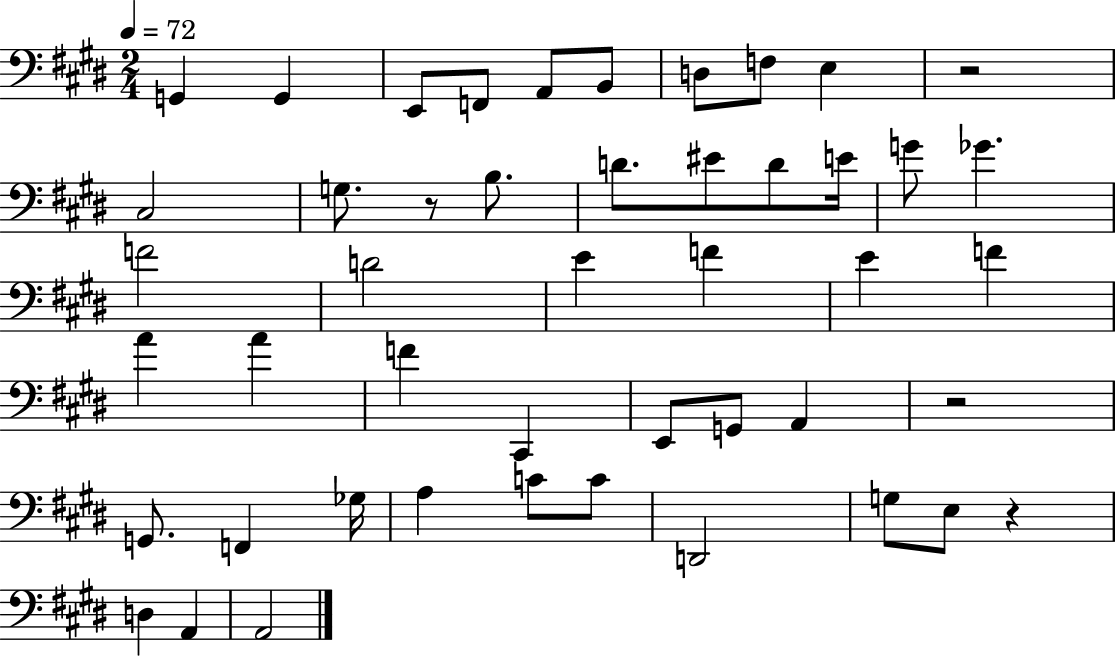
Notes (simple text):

G2/q G2/q E2/e F2/e A2/e B2/e D3/e F3/e E3/q R/h C#3/h G3/e. R/e B3/e. D4/e. E#4/e D4/e E4/s G4/e Gb4/q. F4/h D4/h E4/q F4/q E4/q F4/q A4/q A4/q F4/q C#2/q E2/e G2/e A2/q R/h G2/e. F2/q Gb3/s A3/q C4/e C4/e D2/h G3/e E3/e R/q D3/q A2/q A2/h